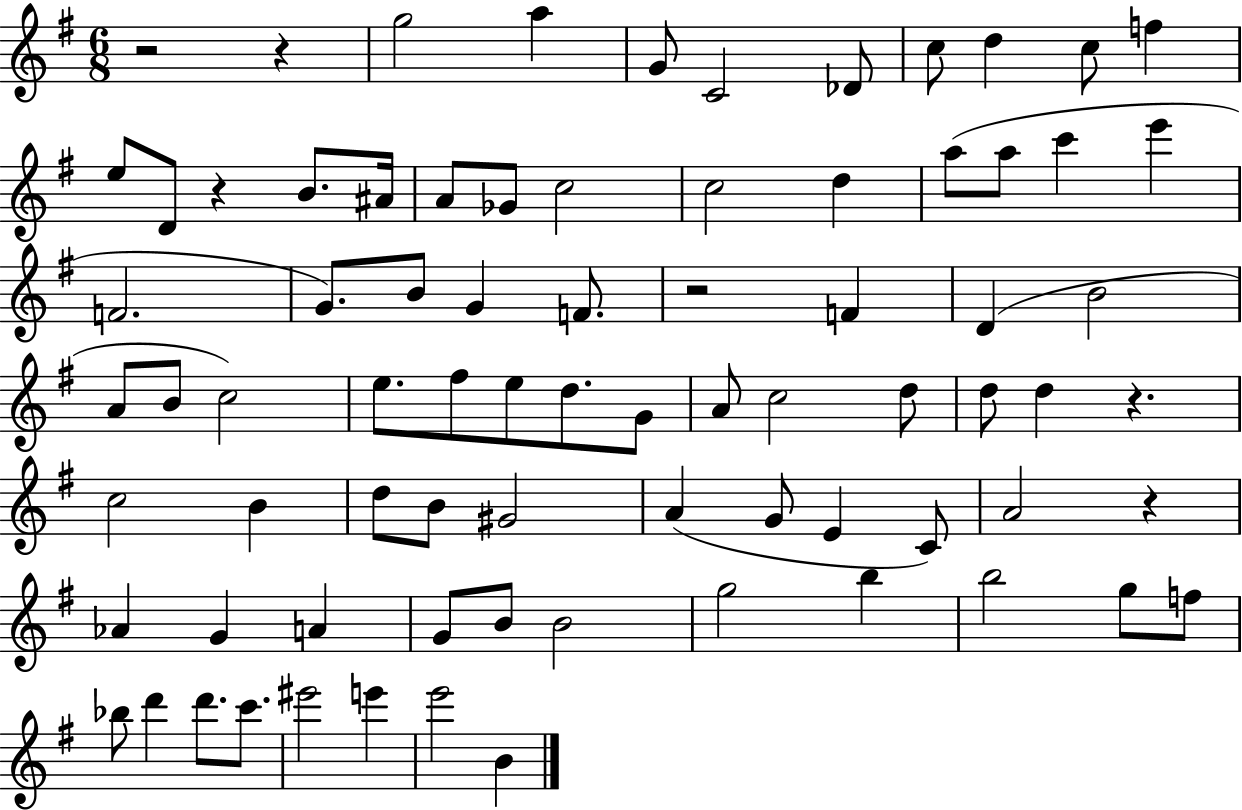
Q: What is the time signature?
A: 6/8